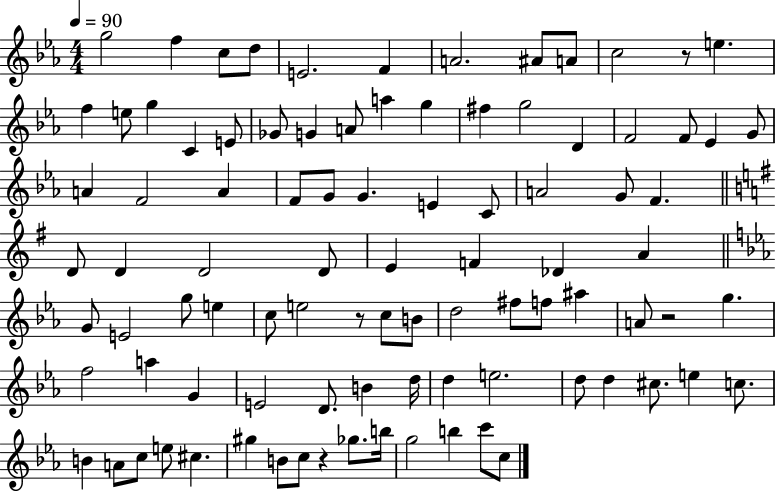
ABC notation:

X:1
T:
M:4/4
L:1/8
Q:1/4=90
K:Eb
g4 f2 c d | =E6 F2 | =A6 ^A =A | c4 z =e3 |
f2 =e g2 C2 =E | _G =G2 =A =a2 =g2 | ^f2 g4 D2 | F4 F E2 G |
=A2 F4 =A2 | F G G3 =E2 C | =A4 G F3 ||
K:Em
D D2 D4 D | E2 =F2 _D2 A2 ||
K:Eb
G =E4 g =e2 | c =e4 z c =B | d4 ^f =f ^a2 | =A z4 g3 |
f4 =a2 G2 | =E4 D3/2 =B2 d/2 | d2 =e6 | d d2 ^c3/2 =e2 =c3/2 |
=B2 =A c =e ^c3 | ^g2 =B c z2 _g3/2 =b/2 | g4 =b2 c' c |]